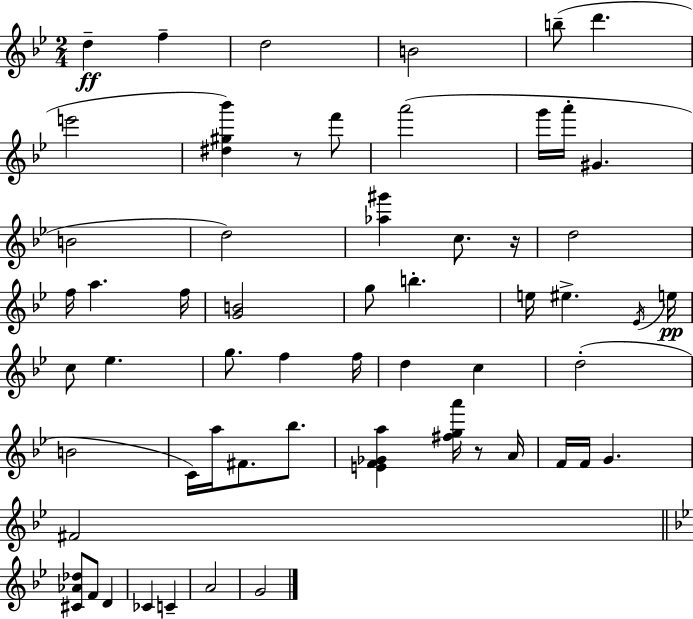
{
  \clef treble
  \numericTimeSignature
  \time 2/4
  \key g \minor
  d''4--\ff f''4-- | d''2 | b'2 | b''8--( d'''4. | \break e'''2 | <dis'' gis'' bes'''>4) r8 f'''8 | a'''2( | g'''16 a'''16-. gis'4. | \break b'2 | d''2) | <aes'' gis'''>4 c''8. r16 | d''2 | \break f''16 a''4. f''16 | <g' b'>2 | g''8 b''4.-. | e''16 eis''4.-> \acciaccatura { ees'16 } e''16\pp | \break c''8 ees''4. | g''8. f''4 f''16 | d''4 c''4 | d''2-.( | \break b'2 | c'16) a''16 fis'8. bes''8. | <e' f' ges' a''>4 <fis'' g'' a'''>16 r8 a'16 | f'16 f'16 g'4. | \break fis'2 | \bar "||" \break \key bes \major <cis' aes' des''>8 f'8 d'4 | ces'4 c'4-- | a'2 | g'2 | \break \bar "|."
}